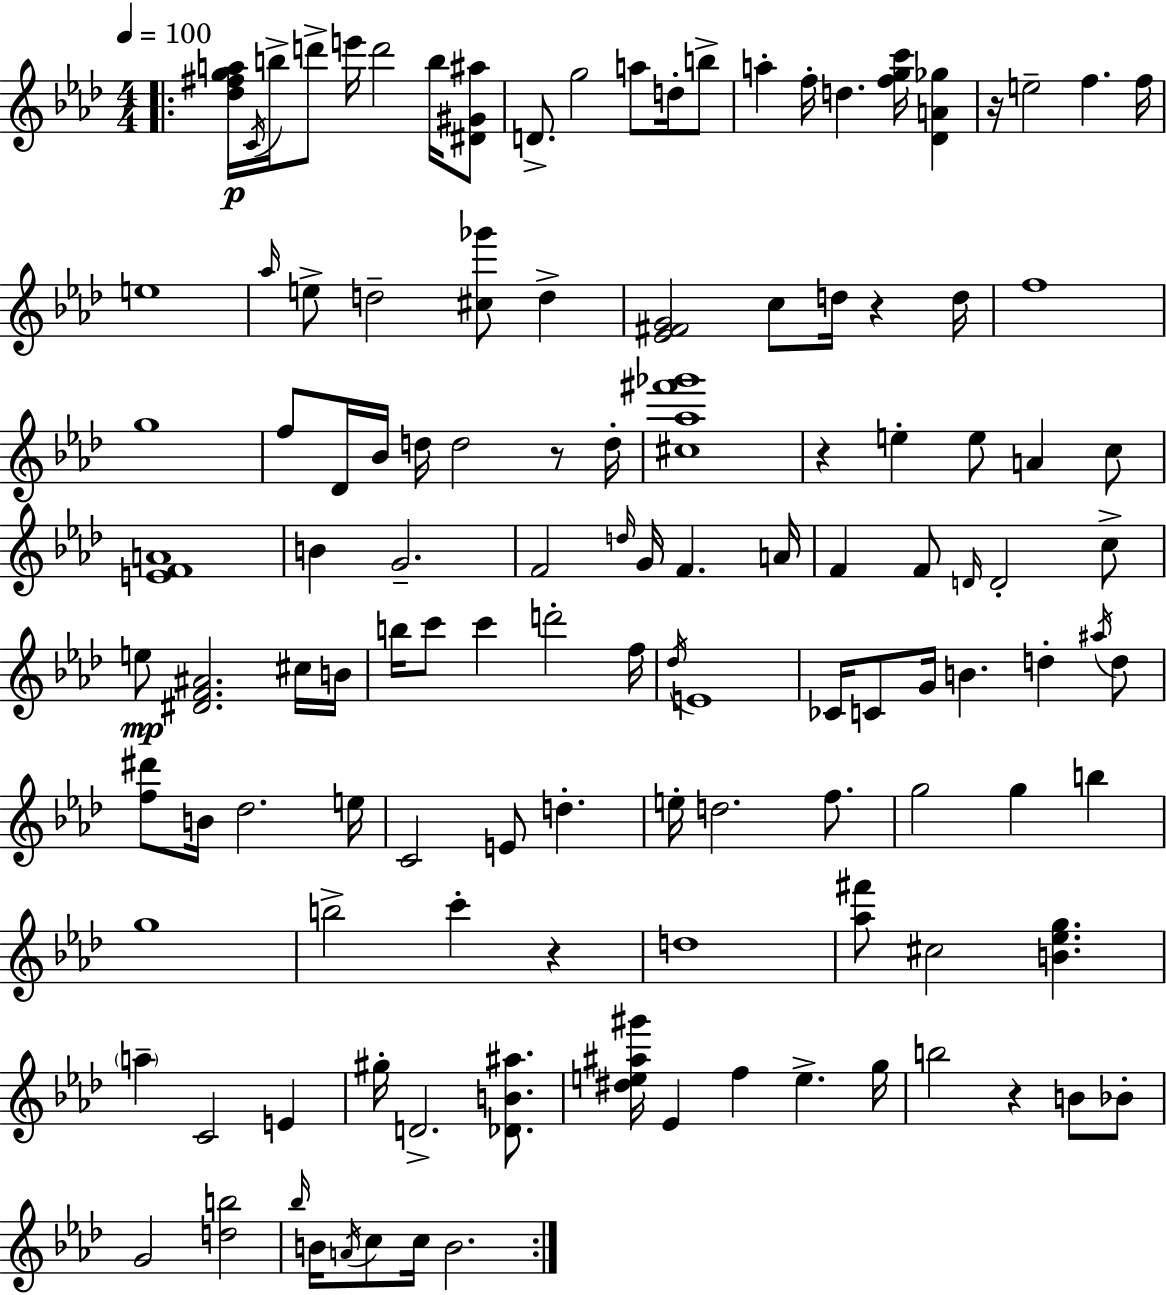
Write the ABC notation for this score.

X:1
T:
M:4/4
L:1/8
Q:1/4=100
K:Fm
|: !p![d^fg=a]/2 {/C/2} !accent!=b/2 !accent!=d' =e'/2 =d'4 =b/2 [^D^G^a] | !accent!=D3/2 g4 =a .=d/2 !accent!=b | .=a2 .f/2 =d3 [fgc']/2 [_D=A_g]2 | z/2 !tenuto!=e4 f3 f/2 |
=e8 | {a/2} !accent!=e !tenuto!=d4 [^c_g'] !accent!=d2 | [E^FG]4 c =d/2 z2 =d/2 | f8 |
g8 | f D/2 B/2 =d/2 =d4 z .=d/2 | [^ca^f'_g']8 | z2 .=e2 =e =A2 c |
[=EF=A]8 | =B2 !tenuto!G6 | F4 {=d/2} G/2 F3 =A/2 | F2 F {=D/2} .=D4 !accent!c |
!mp!=e [^DF^A]6 ^c/2 =B/2 | =b/2 c' c'2 .=d'4 f/2 | {/d/2} =E8 | _C/2 =C G/2 =B3 .=d2 {/^a/2} =d |
[f^d'] =B/2 _d6 =e/2 | C4 =E .=d3 | .=e/2 =d6 f3/2 | g4 g2 =b2 |
g8 | !accent!=b4 .c'2 z2 | =d8 | [a^f'] ^c4 [=Beg]3 |
!tenuto!=a2 C4 =E2 | .^g/2 !accent!=D6 [_D=B^a]3/2 | [^d=e^a^g']/2 _E2 f2 !accent!=e3 =g/2 | =b4 z2 =B ._B |
G4 [=d=b]4 | {b/2} =B/2 {/=A/2} c c/2 =B6 :|